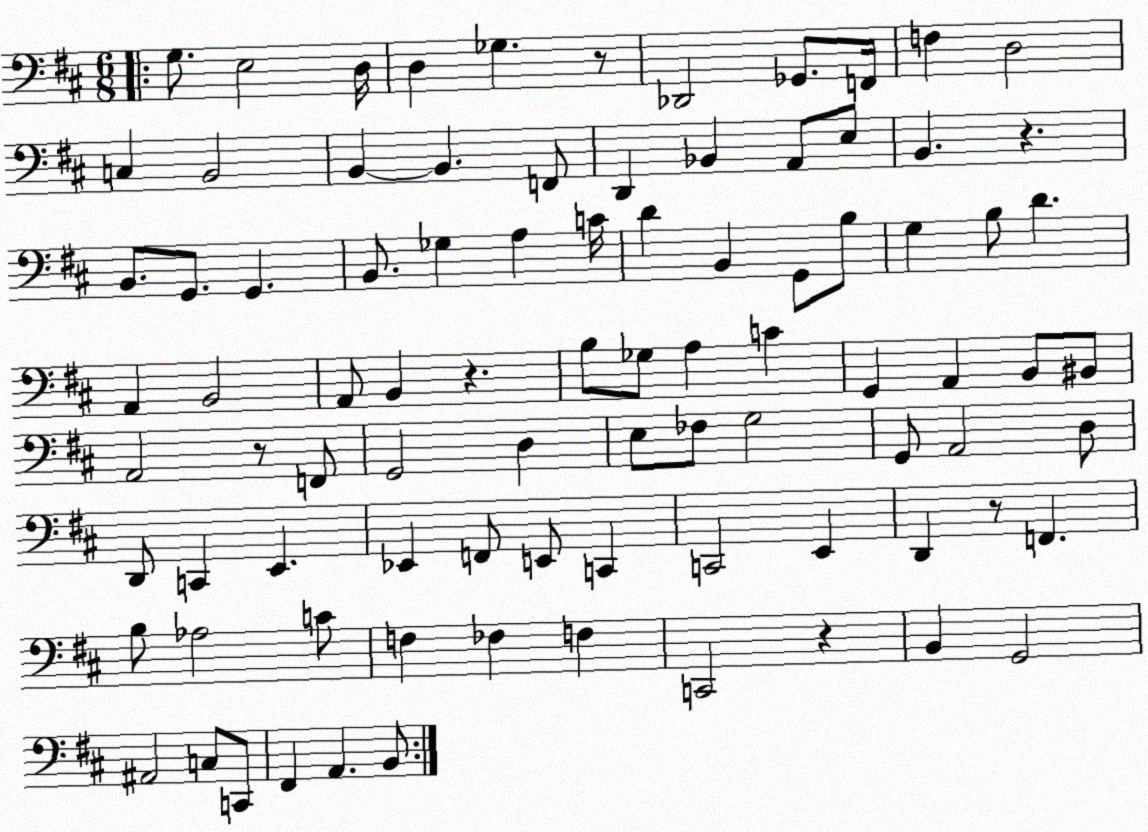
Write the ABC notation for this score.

X:1
T:
M:6/8
L:1/8
K:D clef=bass
|: G,3/2 E,4 D,/2 | D,2 _G,3 z | _D,,4 _G,,3/2 =F,,/2 | =F,2 D,4 |
=C,2 B,,4 | B,,2- B,,3 =F,, | D,,2 _B,,2 A,, E, | B,,3 z3 |
B,,3/2 G,,3/2 G,,3 | B,,3/2 _G,2 A,2 =C/2 | D2 B,,2 G,, B, | G,2 B, D3 |
A,,2 B,,4 | A,, B,,2 z3 | B, _G, A,2 =C2 | G,,2 A,,2 B,, ^B,, |
A,,4 z =F,, | G,,4 D,2 | E, _F, G,4 | G,, A,,4 D, |
D,, =C,,2 E,,3 | _E,,2 =F,, =E,, =C,,2 | =C,,4 E,,2 | D,,2 z =F,,3 |
B, _A,4 =C | =F,2 _F,2 =F,2 | =C,,4 z2 | B,,2 G,,4 |
^A,,4 =C, =C,, | F,,2 A,,3 B,, :|